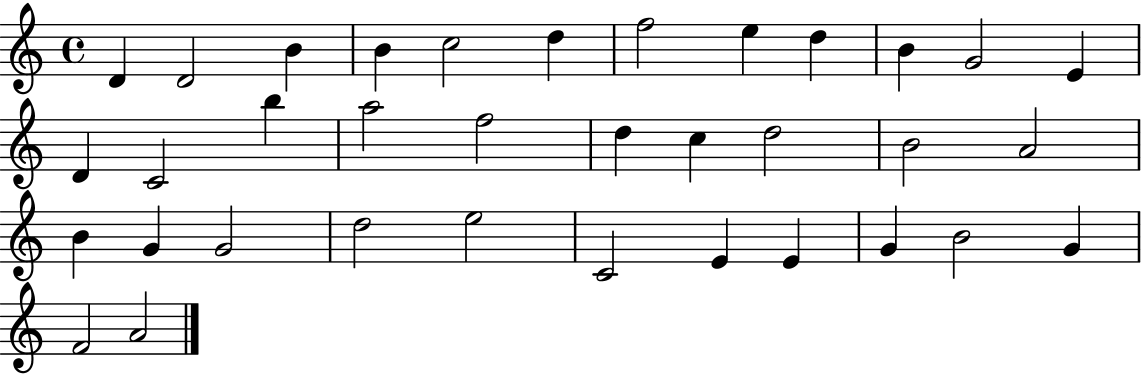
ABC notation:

X:1
T:
M:C
L:1/8
K:C
D2 D4 B2 | B2 c4 d2 | f4 e2 d2 | B2 G4 E2 |
D2 C4 b2 | a4 f4 | d2 c2 d4 | B4 A4 |
B2 G2 G4 | d4 e4 | C4 E2 E2 | G2 B4 G2 |
F4 A4 |]